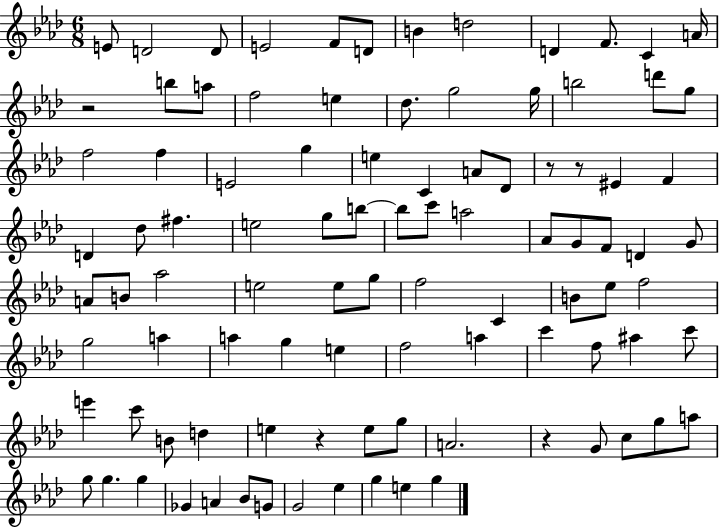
E4/e D4/h D4/e E4/h F4/e D4/e B4/q D5/h D4/q F4/e. C4/q A4/s R/h B5/e A5/e F5/h E5/q Db5/e. G5/h G5/s B5/h D6/e G5/e F5/h F5/q E4/h G5/q E5/q C4/q A4/e Db4/e R/e R/e E#4/q F4/q D4/q Db5/e F#5/q. E5/h G5/e B5/e B5/e C6/e A5/h Ab4/e G4/e F4/e D4/q G4/e A4/e B4/e Ab5/h E5/h E5/e G5/e F5/h C4/q B4/e Eb5/e F5/h G5/h A5/q A5/q G5/q E5/q F5/h A5/q C6/q F5/e A#5/q C6/e E6/q C6/e B4/e D5/q E5/q R/q E5/e G5/e A4/h. R/q G4/e C5/e G5/e A5/e G5/e G5/q. G5/q Gb4/q A4/q Bb4/e G4/e G4/h Eb5/q G5/q E5/q G5/q